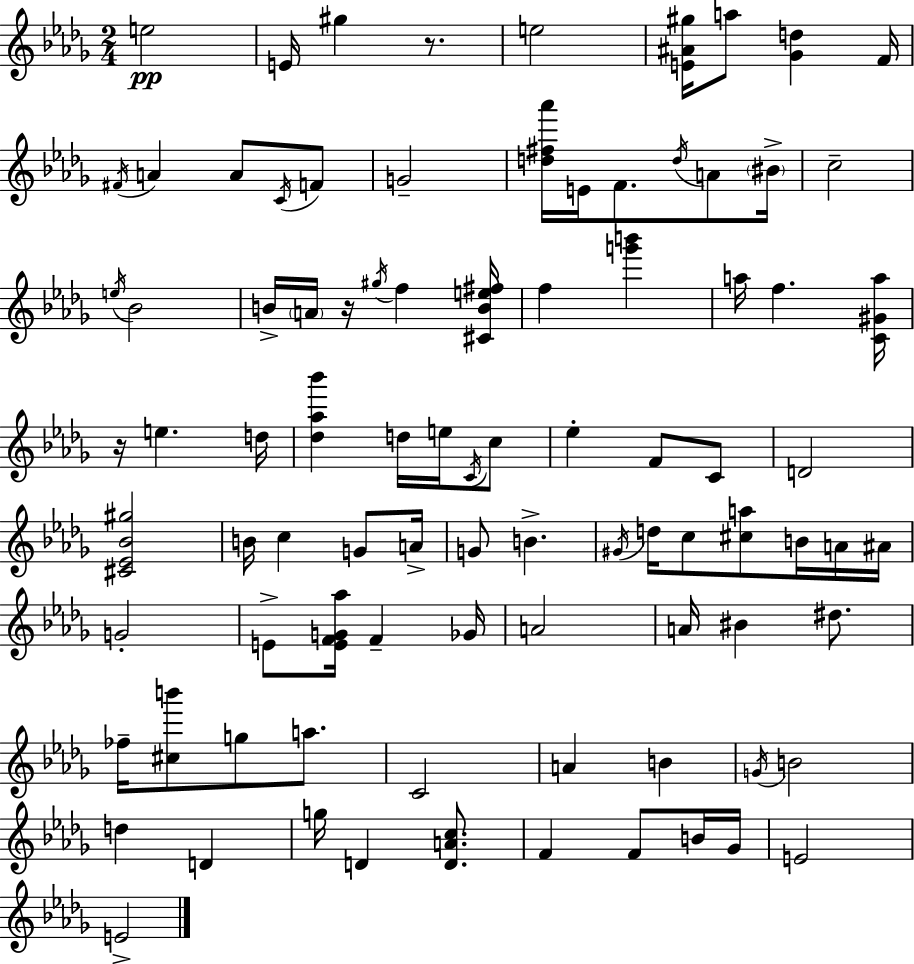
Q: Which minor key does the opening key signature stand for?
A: Bb minor